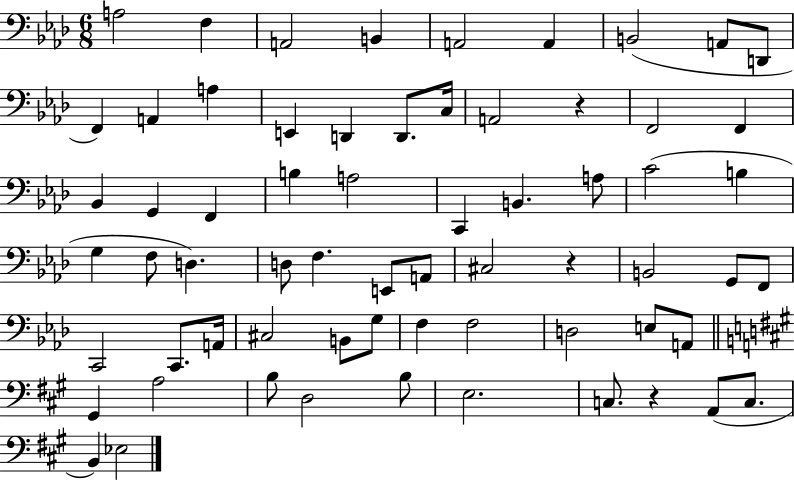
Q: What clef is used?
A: bass